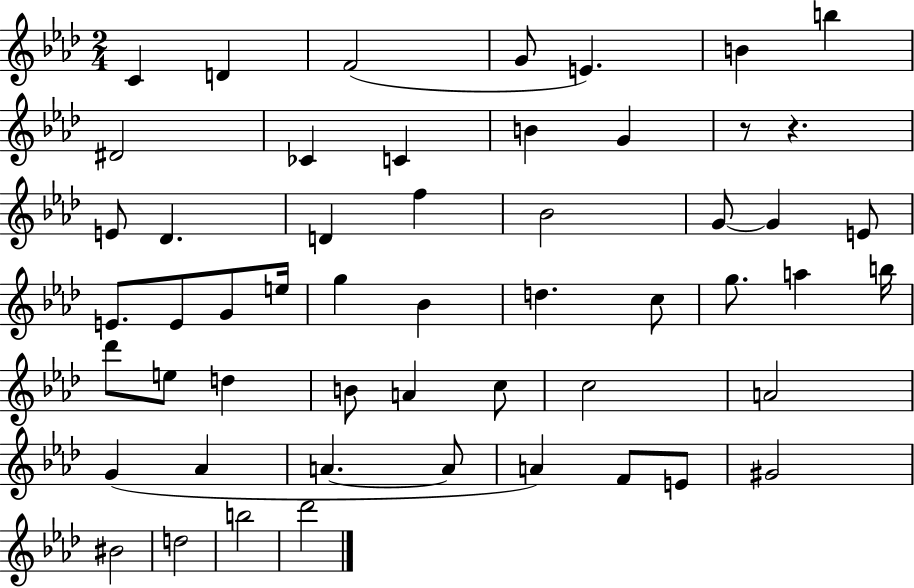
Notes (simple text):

C4/q D4/q F4/h G4/e E4/q. B4/q B5/q D#4/h Cb4/q C4/q B4/q G4/q R/e R/q. E4/e Db4/q. D4/q F5/q Bb4/h G4/e G4/q E4/e E4/e. E4/e G4/e E5/s G5/q Bb4/q D5/q. C5/e G5/e. A5/q B5/s Db6/e E5/e D5/q B4/e A4/q C5/e C5/h A4/h G4/q Ab4/q A4/q. A4/e A4/q F4/e E4/e G#4/h B#4/h D5/h B5/h Db6/h